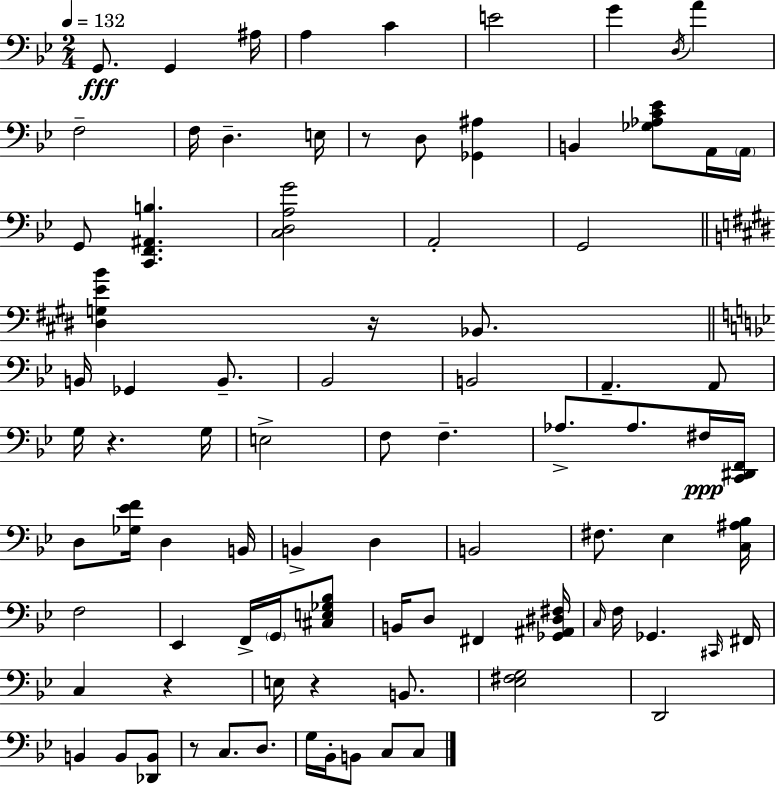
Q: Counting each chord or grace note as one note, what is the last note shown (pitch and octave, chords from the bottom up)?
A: C3